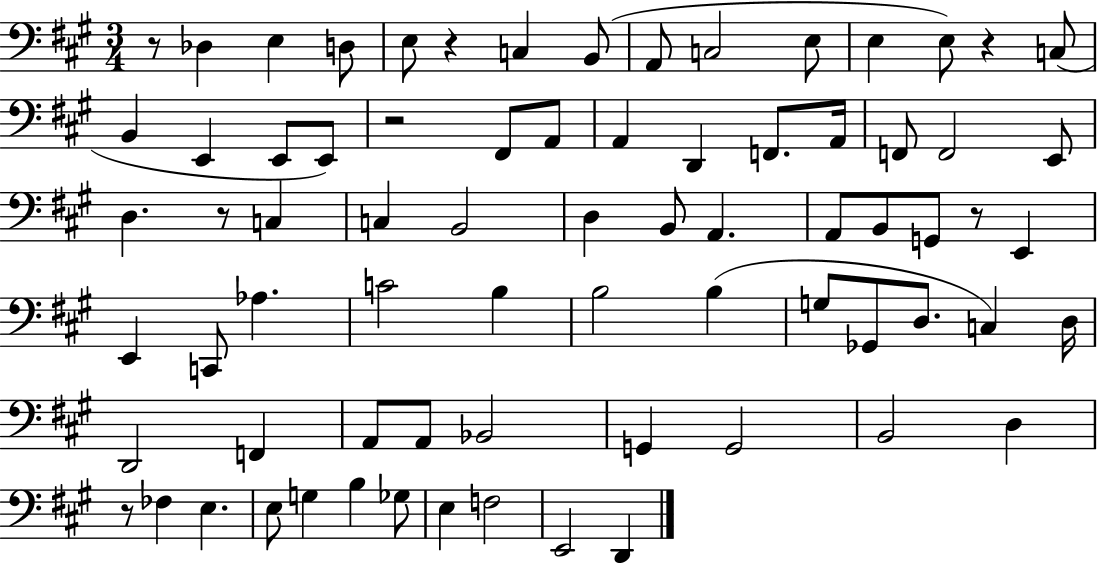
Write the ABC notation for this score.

X:1
T:
M:3/4
L:1/8
K:A clef=bass
z _D,2 E,2 =D, | E, z2 =C,2 (B,, | A,, =C,4 E, | E,2 E,) z2 (=C, |
B,,2 E,,2 E,, E,,) | z4 F,, A,, | A,,2 D,,2 =F,,3/2 A,,/2 | =F,, =F,,4 E,, |
D,3 z =C,2 | =C,2 B,,4 | D,2 B,, A,,3 | A,, B,, =G,, z E,,2 |
E,,2 =C,, _A,3 | =C4 B,2 | B,4 (B,2 | =G, _G,, D,3/2 =C,2) D,/2 |
D,,4 =F,,2 | A,, A,, _B,,4 | =G,,2 =G,,4 | B,,4 D,2 |
z _F,2 E,3 | E, =G,2 B,2 _G, | E,2 =F,4 | E,,4 D,,2 |]